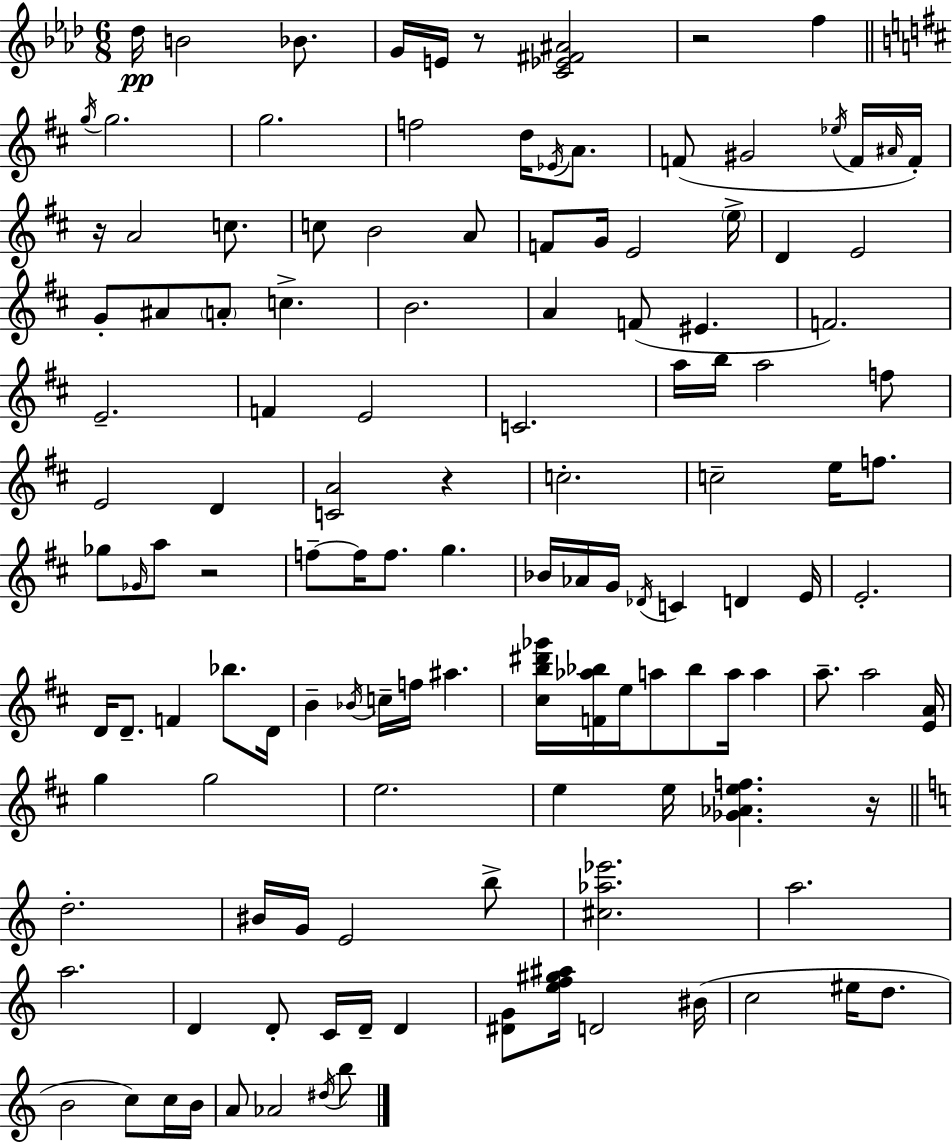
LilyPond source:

{
  \clef treble
  \numericTimeSignature
  \time 6/8
  \key f \minor
  des''16\pp b'2 bes'8. | g'16 e'16 r8 <c' ees' fis' ais'>2 | r2 f''4 | \bar "||" \break \key d \major \acciaccatura { g''16 } g''2. | g''2. | f''2 d''16 \acciaccatura { ees'16 } a'8. | f'8( gis'2 \acciaccatura { ees''16 } f'16 \grace { ais'16 }) f'16-. | \break r16 a'2 c''8. | c''8 b'2 a'8 | f'8 g'16 e'2 \parenthesize e''16-> | d'4 e'2 | \break g'8-. ais'8 \parenthesize a'8-. c''4.-> | b'2. | a'4 f'8( eis'4. | f'2.) | \break e'2.-- | f'4 e'2 | c'2. | a''16 b''16 a''2 f''8 | \break e'2 d'4 | <c' a'>2 r4 | c''2.-. | c''2-- e''16 f''8. | \break ges''8 \grace { ges'16 } a''8 r2 | f''8--~ f''16 f''8. g''4. | bes'16 aes'16 g'16 \acciaccatura { des'16 } c'4 d'4 e'16 | e'2.-. | \break d'16 d'8.-- f'4 bes''8. d'16 | b'4-- \acciaccatura { bes'16 } c''16-- f''16 ais''4. | <cis'' b'' dis''' ges'''>16 <f' aes'' bes''>16 e''16 a''8 bes''8 a''16 a''4 | a''8.-- a''2 <e' a'>16 | \break g''4 g''2 | e''2. | e''4 e''16 <ges' aes' e'' f''>4. r16 | \bar "||" \break \key c \major d''2.-. | bis'16 g'16 e'2 b''8-> | <cis'' aes'' ees'''>2. | a''2. | \break a''2. | d'4 d'8-. c'16 d'16-- d'4 | <dis' g'>8 <e'' f'' gis'' ais''>16 d'2 bis'16( | c''2 eis''16 d''8. | \break b'2 c''8) c''16 b'16 | a'8 aes'2 \acciaccatura { dis''16 } b''8 | \bar "|."
}